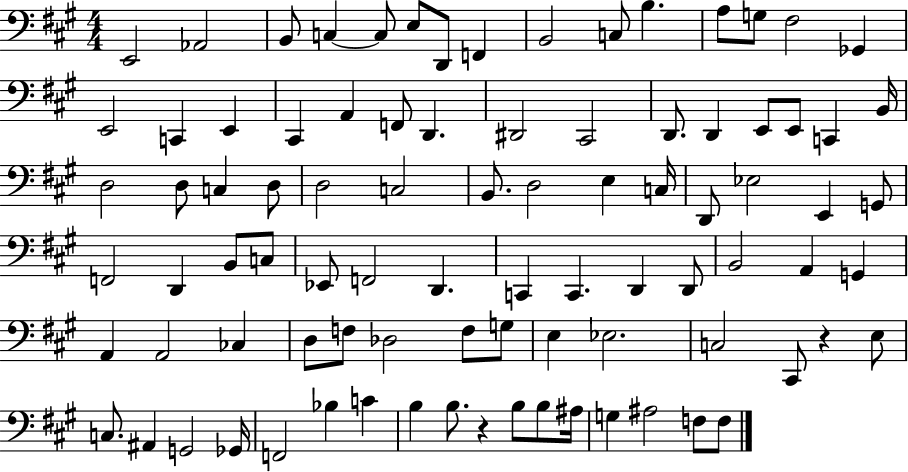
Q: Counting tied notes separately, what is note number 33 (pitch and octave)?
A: C3